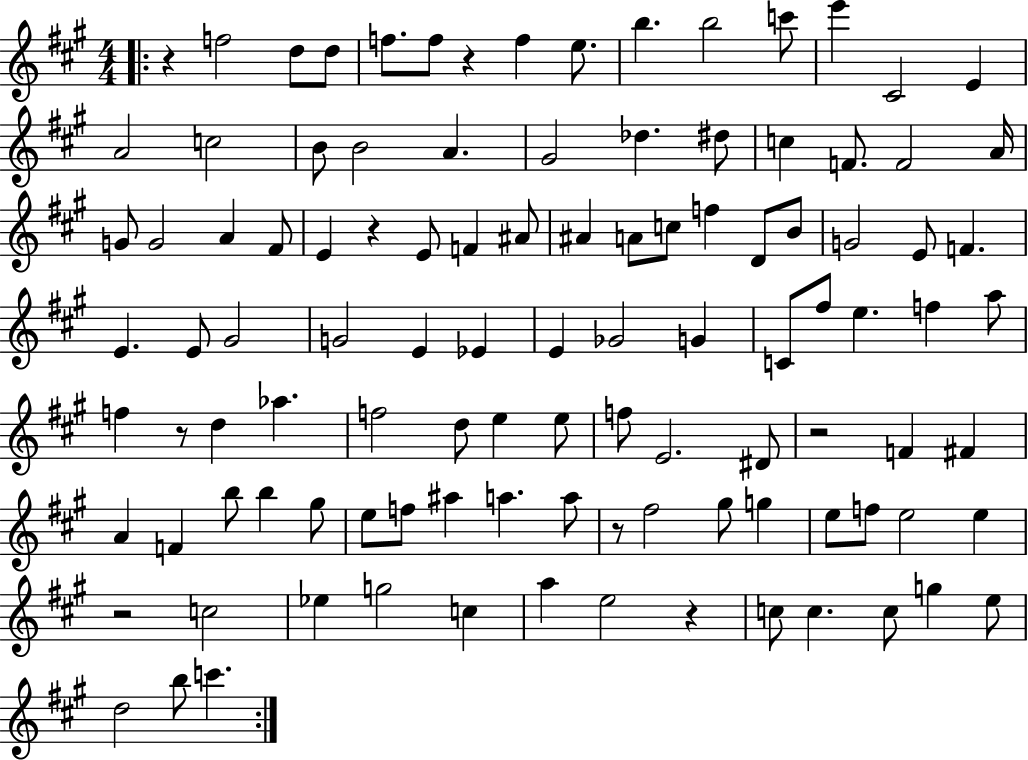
{
  \clef treble
  \numericTimeSignature
  \time 4/4
  \key a \major
  \repeat volta 2 { \bar ".|:" r4 f''2 d''8 d''8 | f''8. f''8 r4 f''4 e''8. | b''4. b''2 c'''8 | e'''4 cis'2 e'4 | \break a'2 c''2 | b'8 b'2 a'4. | gis'2 des''4. dis''8 | c''4 f'8. f'2 a'16 | \break g'8 g'2 a'4 fis'8 | e'4 r4 e'8 f'4 ais'8 | ais'4 a'8 c''8 f''4 d'8 b'8 | g'2 e'8 f'4. | \break e'4. e'8 gis'2 | g'2 e'4 ees'4 | e'4 ges'2 g'4 | c'8 fis''8 e''4. f''4 a''8 | \break f''4 r8 d''4 aes''4. | f''2 d''8 e''4 e''8 | f''8 e'2. dis'8 | r2 f'4 fis'4 | \break a'4 f'4 b''8 b''4 gis''8 | e''8 f''8 ais''4 a''4. a''8 | r8 fis''2 gis''8 g''4 | e''8 f''8 e''2 e''4 | \break r2 c''2 | ees''4 g''2 c''4 | a''4 e''2 r4 | c''8 c''4. c''8 g''4 e''8 | \break d''2 b''8 c'''4. | }
}